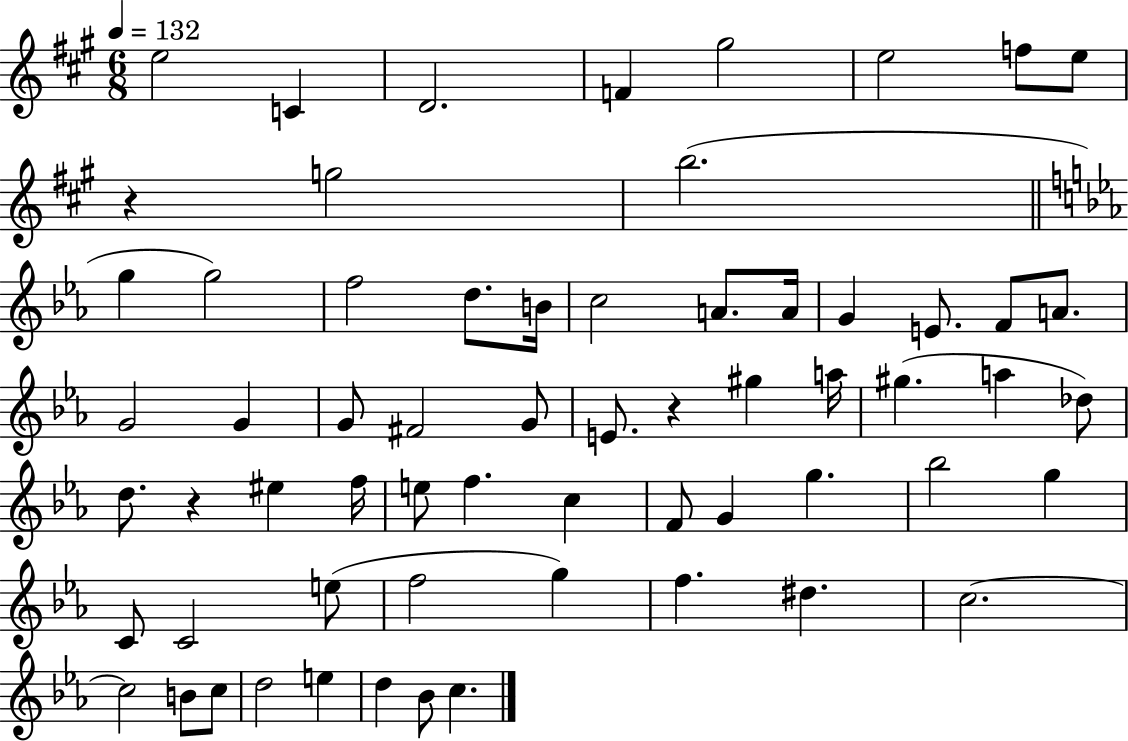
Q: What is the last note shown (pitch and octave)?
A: C5